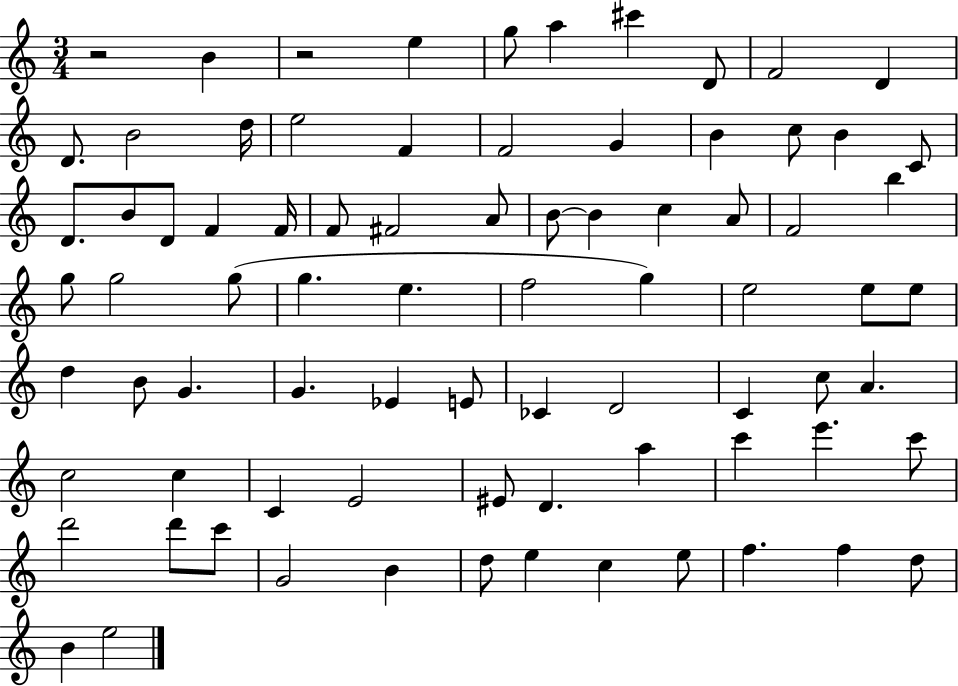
R/h B4/q R/h E5/q G5/e A5/q C#6/q D4/e F4/h D4/q D4/e. B4/h D5/s E5/h F4/q F4/h G4/q B4/q C5/e B4/q C4/e D4/e. B4/e D4/e F4/q F4/s F4/e F#4/h A4/e B4/e B4/q C5/q A4/e F4/h B5/q G5/e G5/h G5/e G5/q. E5/q. F5/h G5/q E5/h E5/e E5/e D5/q B4/e G4/q. G4/q. Eb4/q E4/e Cb4/q D4/h C4/q C5/e A4/q. C5/h C5/q C4/q E4/h E#4/e D4/q. A5/q C6/q E6/q. C6/e D6/h D6/e C6/e G4/h B4/q D5/e E5/q C5/q E5/e F5/q. F5/q D5/e B4/q E5/h